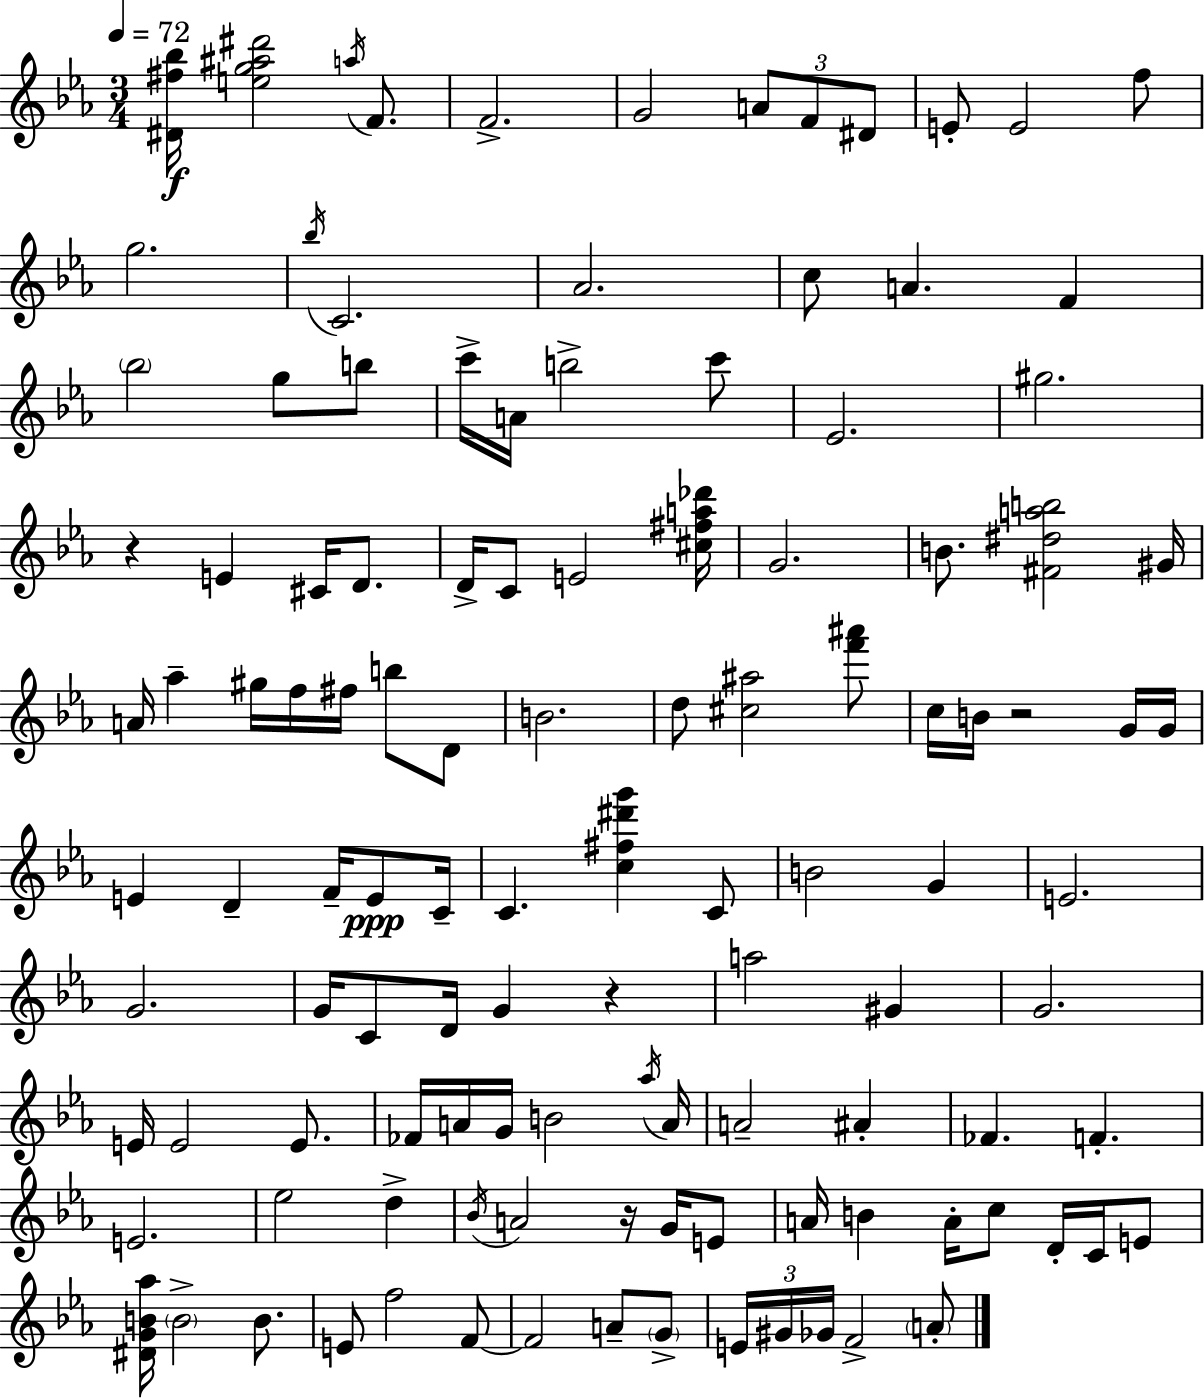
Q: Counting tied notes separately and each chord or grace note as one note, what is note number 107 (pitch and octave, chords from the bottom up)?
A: F4